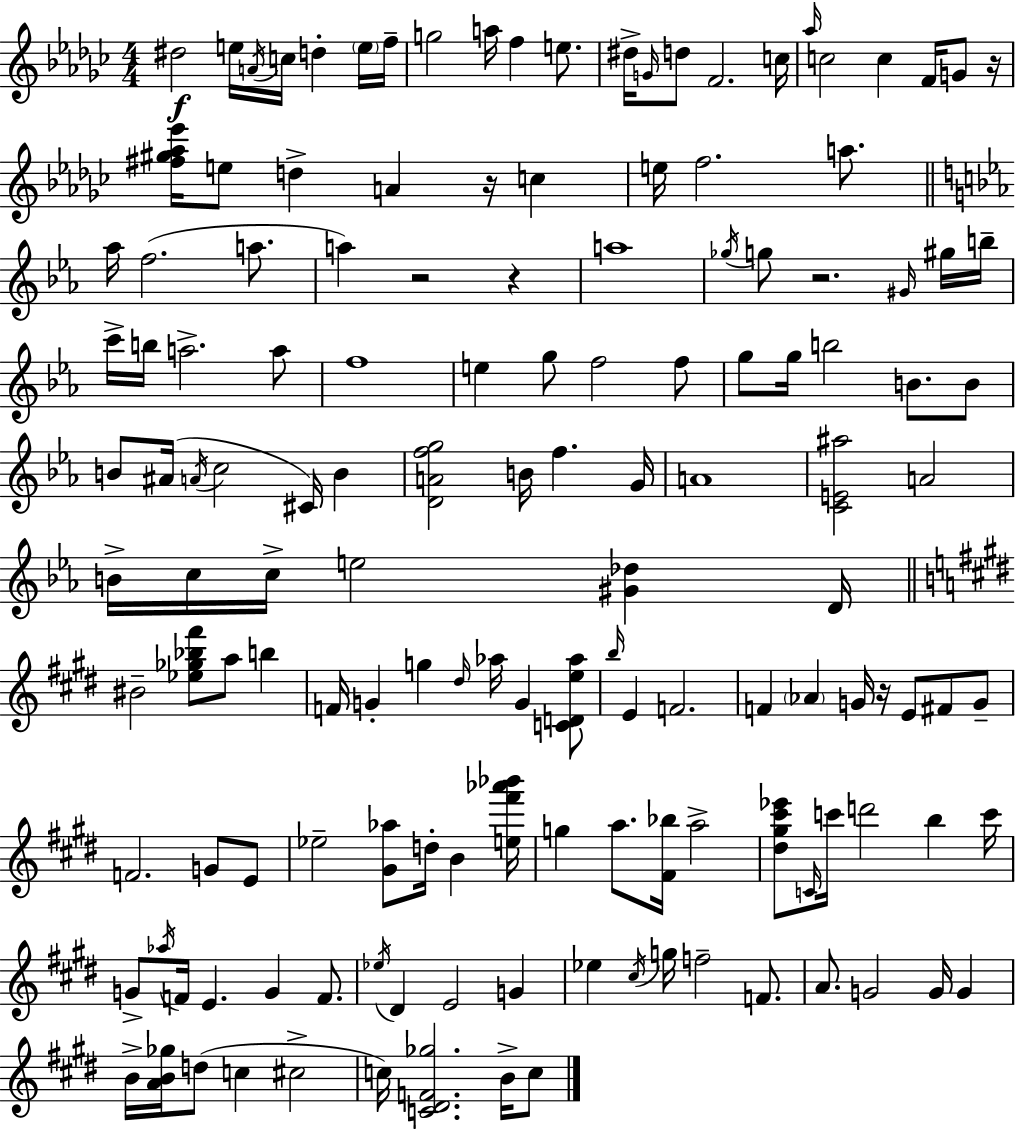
D#5/h E5/s {A4/s} C5/s D5/q E5/s F5/s G5/h A5/s F5/q E5/e. D#5/s {G4/s} D5/e F4/h. C5/s {Ab5/s} C5/h C5/q F4/s G4/e R/s [F#5,G#5,Ab5,Eb6]/s E5/e D5/q A4/q R/s C5/q E5/s F5/h. A5/e. Ab5/s F5/h. A5/e. A5/q R/h R/q A5/w {Gb5/s} G5/e R/h. {G#4/s} G#5/s B5/s C6/s B5/s A5/h. A5/e F5/w E5/q G5/e F5/h F5/e G5/e G5/s B5/h B4/e. B4/e B4/e A#4/s {A4/s} C5/h C#4/s B4/q [D4,A4,F5,G5]/h B4/s F5/q. G4/s A4/w [C4,E4,A#5]/h A4/h B4/s C5/s C5/s E5/h [G#4,Db5]/q D4/s B#4/h [Eb5,Gb5,Bb5,F#6]/e A5/e B5/q F4/s G4/q G5/q {D#5/s} Ab5/s G4/q [C4,D4,E5,Ab5]/e {B5/s} E4/q F4/h. F4/q Ab4/q G4/s R/s E4/e F#4/e G4/e F4/h. G4/e E4/e Eb5/h [G#4,Ab5]/e D5/s B4/q [E5,F#6,Ab6,Bb6]/s G5/q A5/e. [F#4,Bb5]/s A5/h [D#5,G#5,C#6,Eb6]/e {C4/s} C6/s D6/h B5/q C6/s G4/e {Ab5/s} F4/s E4/q. G4/q F4/e. {Eb5/s} D#4/q E4/h G4/q Eb5/q {C#5/s} G5/s F5/h F4/e. A4/e. G4/h G4/s G4/q B4/s [A4,B4,Gb5]/s D5/e C5/q C#5/h C5/s [C4,D#4,F4,Gb5]/h. B4/s C5/e